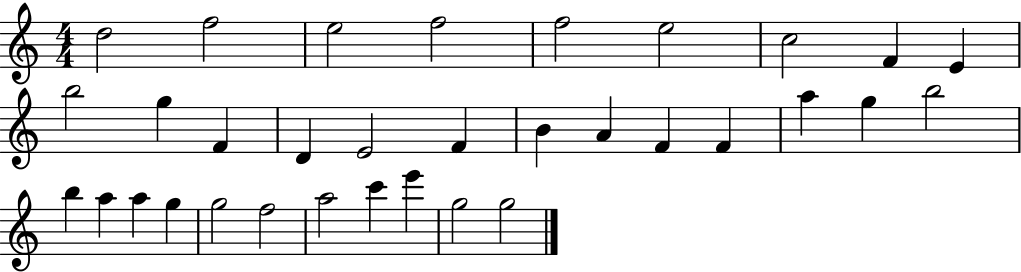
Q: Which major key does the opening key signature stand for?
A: C major